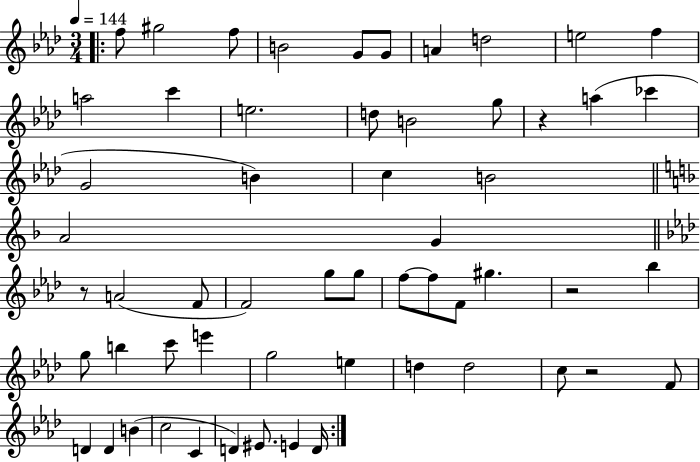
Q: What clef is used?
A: treble